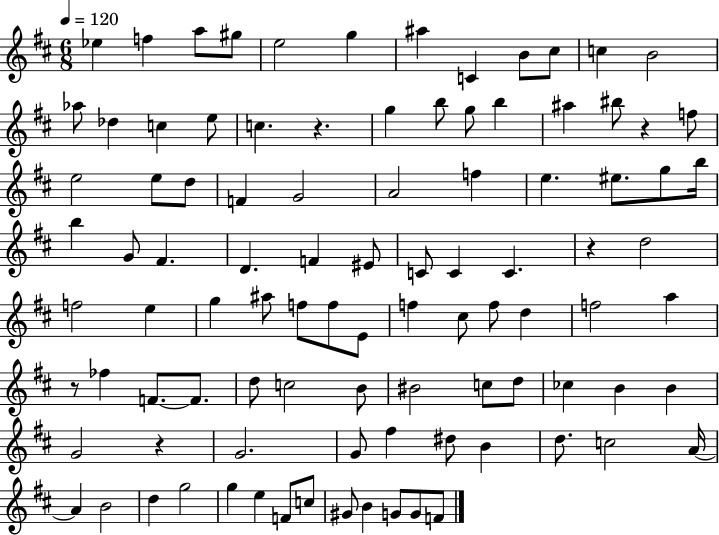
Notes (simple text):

Eb5/q F5/q A5/e G#5/e E5/h G5/q A#5/q C4/q B4/e C#5/e C5/q B4/h Ab5/e Db5/q C5/q E5/e C5/q. R/q. G5/q B5/e G5/e B5/q A#5/q B#5/e R/q F5/e E5/h E5/e D5/e F4/q G4/h A4/h F5/q E5/q. E#5/e. G5/e B5/s B5/q G4/e F#4/q. D4/q. F4/q E#4/e C4/e C4/q C4/q. R/q D5/h F5/h E5/q G5/q A#5/e F5/e F5/e E4/e F5/q C#5/e F5/e D5/q F5/h A5/q R/e Fb5/q F4/e. F4/e. D5/e C5/h B4/e B#4/h C5/e D5/e Cb5/q B4/q B4/q G4/h R/q G4/h. G4/e F#5/q D#5/e B4/q D5/e. C5/h A4/s A4/q B4/h D5/q G5/h G5/q E5/q F4/e C5/e G#4/e B4/q G4/e G4/e F4/e